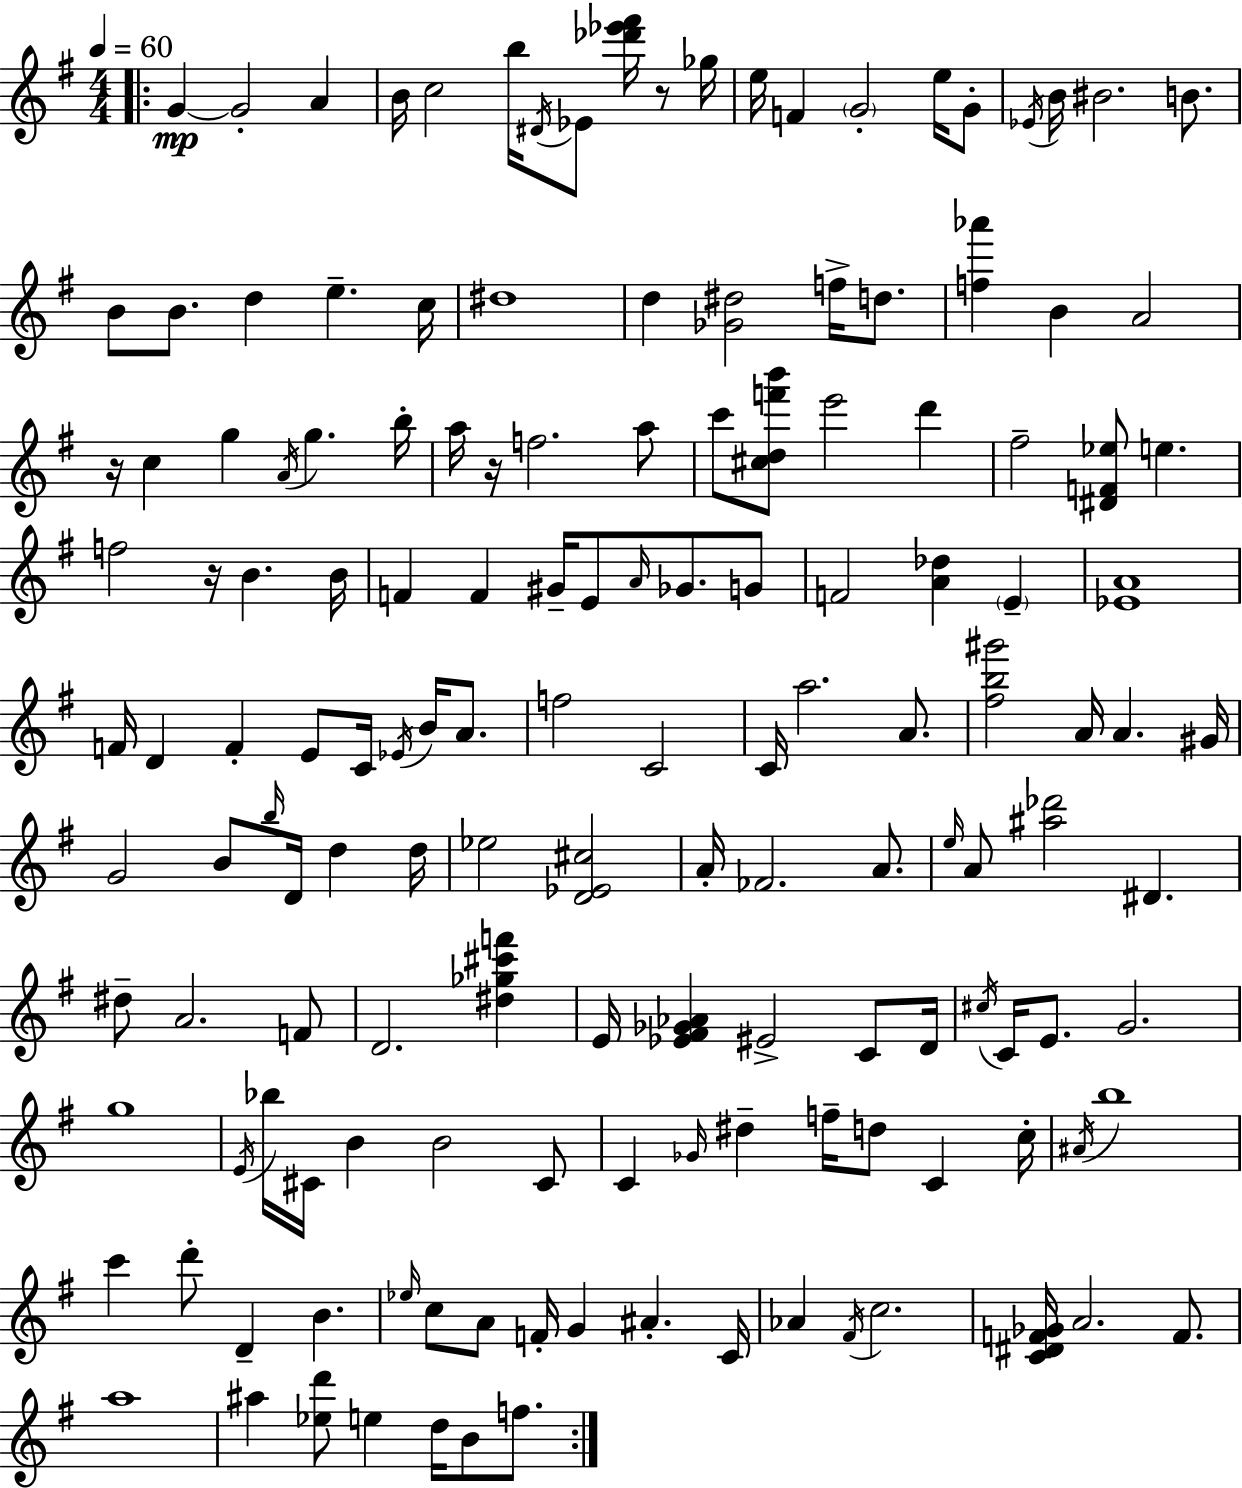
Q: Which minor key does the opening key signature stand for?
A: E minor